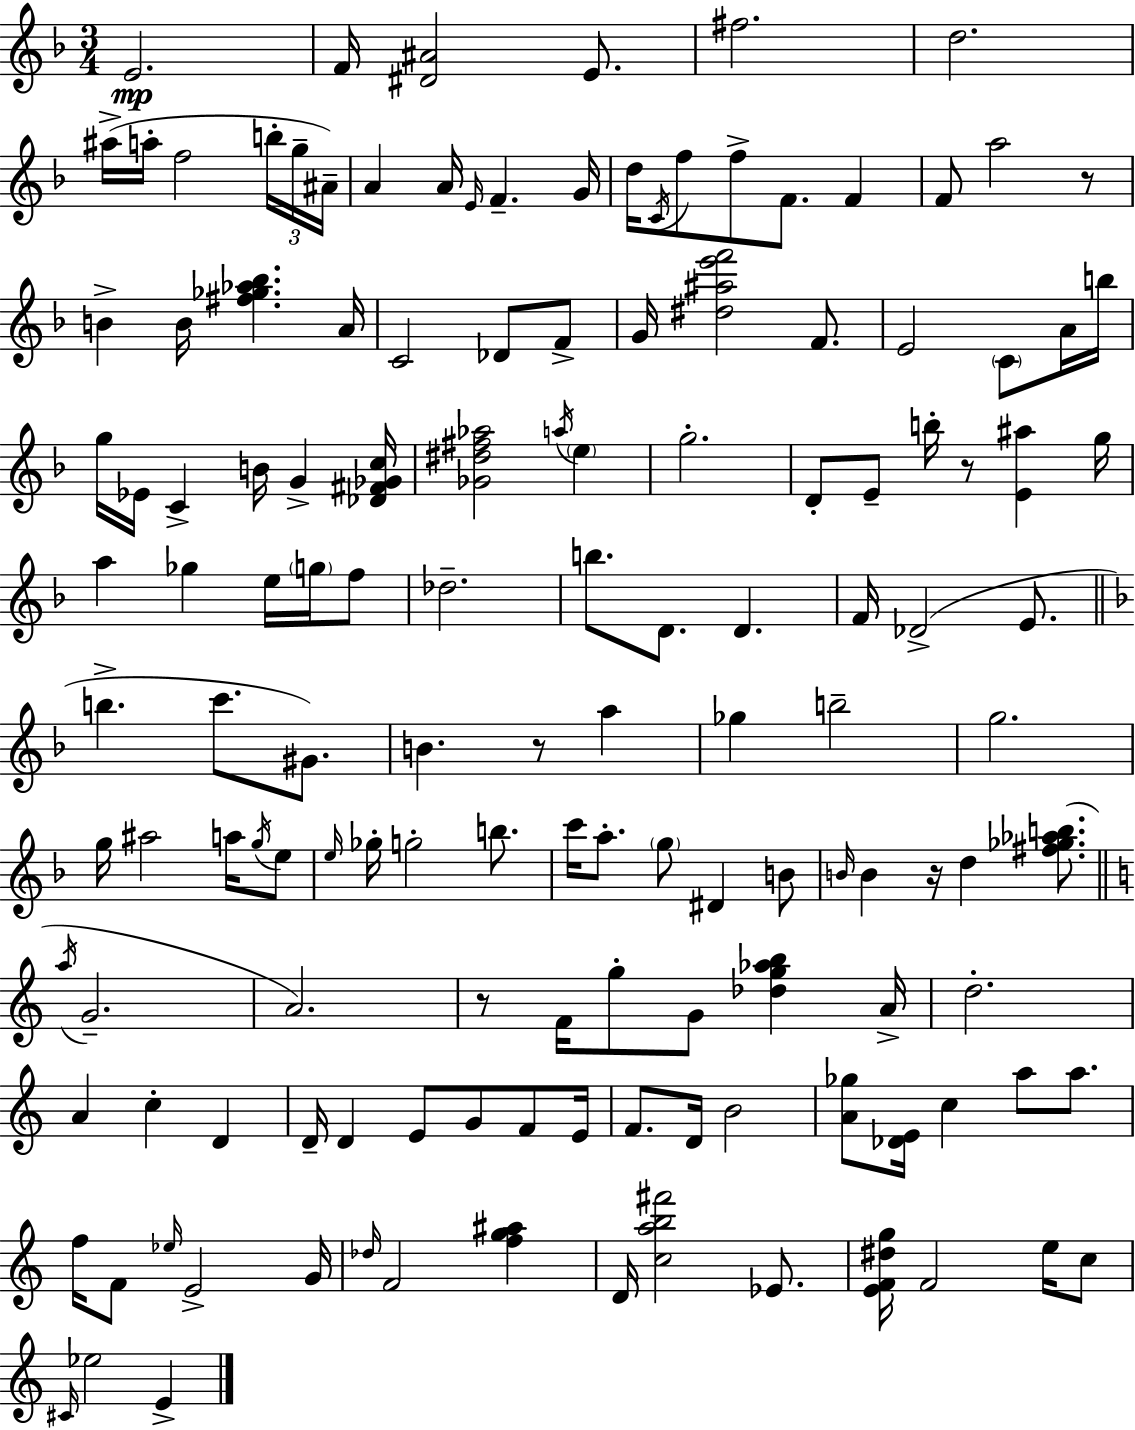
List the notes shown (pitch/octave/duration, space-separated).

E4/h. F4/s [D#4,A#4]/h E4/e. F#5/h. D5/h. A#5/s A5/s F5/h 3(B5/s G5/s A#4/s) A4/q A4/s {E4/s} F4/q. G4/s D5/s {C4/s} F5/e F5/e F4/e. F4/q F4/e A5/h R/e B4/q B4/s [F#5,Gb5,Ab5,Bb5]/q. A4/s C4/h Db4/e F4/e G4/s [D#5,A#5,E6,F6]/h F4/e. E4/h C4/e A4/s B5/s G5/s Eb4/s C4/q B4/s G4/q [Db4,F#4,Gb4,C5]/s [Gb4,D#5,F#5,Ab5]/h {A5/s} E5/q G5/h. D4/e E4/e B5/s R/e [E4,A#5]/q G5/s A5/q Gb5/q E5/s G5/s F5/e Db5/h. B5/e. D4/e. D4/q. F4/s Db4/h E4/e. B5/q. C6/e. G#4/e. B4/q. R/e A5/q Gb5/q B5/h G5/h. G5/s A#5/h A5/s {G5/s} E5/e {E5/s} Gb5/s G5/h B5/e. C6/s A5/e. G5/e D#4/q B4/e {B4/s} B4/q R/s D5/q [F#5,Gb5,Ab5,B5]/e. {A5/s} G4/h. A4/h. R/e F4/s G5/e G4/e [Db5,G5,Ab5,B5]/q A4/s D5/h. A4/q C5/q D4/q D4/s D4/q E4/e G4/e F4/e E4/s F4/e. D4/s B4/h [A4,Gb5]/e [Db4,E4]/s C5/q A5/e A5/e. F5/s F4/e {Eb5/s} E4/h G4/s {Db5/s} F4/h [F5,G5,A#5]/q D4/s [C5,A5,B5,F#6]/h Eb4/e. [E4,F4,D#5,G5]/s F4/h E5/s C5/e {C#4/s} Eb5/h E4/q